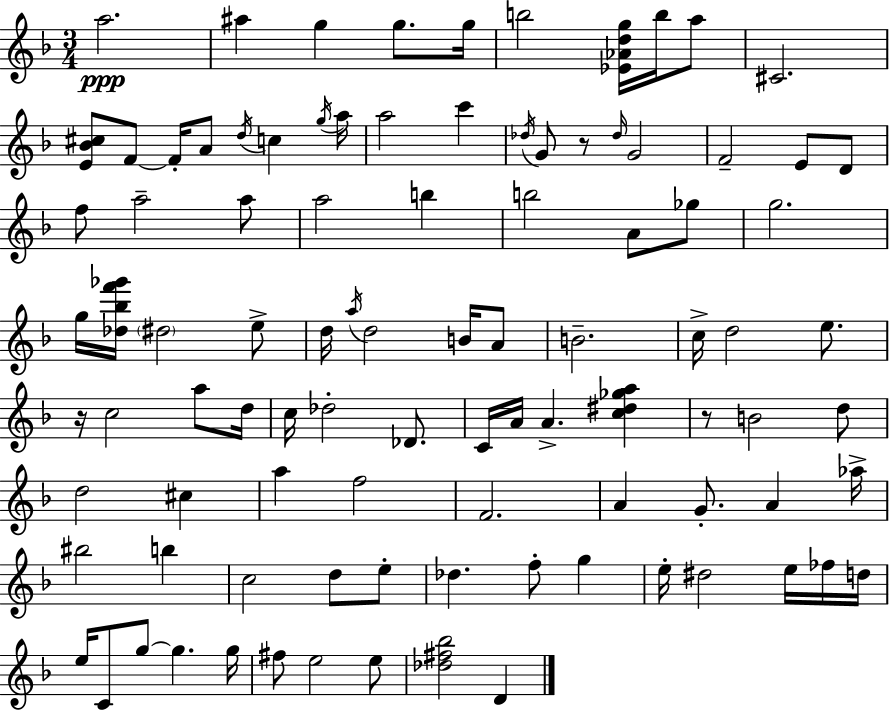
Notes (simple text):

A5/h. A#5/q G5/q G5/e. G5/s B5/h [Eb4,Ab4,D5,G5]/s B5/s A5/e C#4/h. [E4,Bb4,C#5]/e F4/e F4/s A4/e {D5/s} C5/q {G5/s} A5/s A5/h C6/q {Db5/s} G4/e R/e {Db5/s} G4/h F4/h E4/e D4/e F5/e A5/h A5/e A5/h B5/q B5/h A4/e Gb5/e G5/h. G5/s [Db5,Bb5,F6,Gb6]/s D#5/h E5/e D5/s {A5/s} D5/h B4/s A4/e B4/h. C5/s D5/h E5/e. R/s C5/h A5/e D5/s C5/s Db5/h Db4/e. C4/s A4/s A4/q. [C5,D#5,Gb5,A5]/q R/e B4/h D5/e D5/h C#5/q A5/q F5/h F4/h. A4/q G4/e. A4/q Ab5/s B#5/h B5/q C5/h D5/e E5/e Db5/q. F5/e G5/q E5/s D#5/h E5/s Fb5/s D5/s E5/s C4/e G5/e G5/q. G5/s F#5/e E5/h E5/e [Db5,F#5,Bb5]/h D4/q